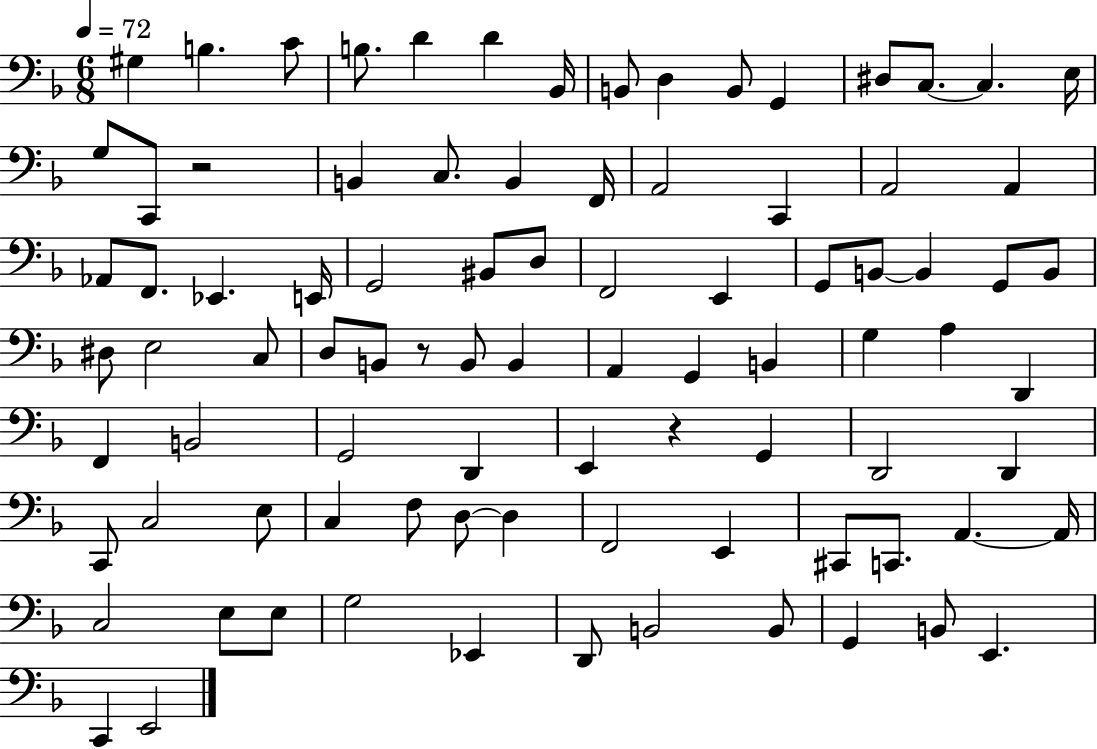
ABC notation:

X:1
T:
M:6/8
L:1/8
Q:1/4=72
K:F clef=bass
^G,2 =B,3 C | =B,3/2 D2 D2 _B,,/2 | =B,, D,2 =B,, G,,2 | ^D, C,3/2- C,3 E,/2 |
G, C,, z4 | =B,,2 C,3/2 =B,,2 F,,/2 | A,,4 C,,2 | A,,4 A,,2 |
_A,, F,,3/2 _E,,3 =E,,/2 | G,,4 ^B,, D, | F,,4 E,,2 | G,, =B,,- =B,,2 G,, =B,, |
^D, E,4 C, | D, =B,, z =B,, =B,,2 | A,,2 G,,2 =B,,2 | G,2 A,2 D,,2 |
F,,2 =B,,4 | G,,4 D,,2 | E,,2 z2 G,,2 | D,,4 D,,2 |
C,, C,4 E, | C,2 F, D,- D,2 | F,,4 E,,2 | ^C,, =C,,3/2 A,,3- A,,/2 |
C,4 E, E, | G,4 _E,,2 | D,, =B,,4 =B,, | G,,2 =B,, E,,3 |
C,,2 E,,4 |]